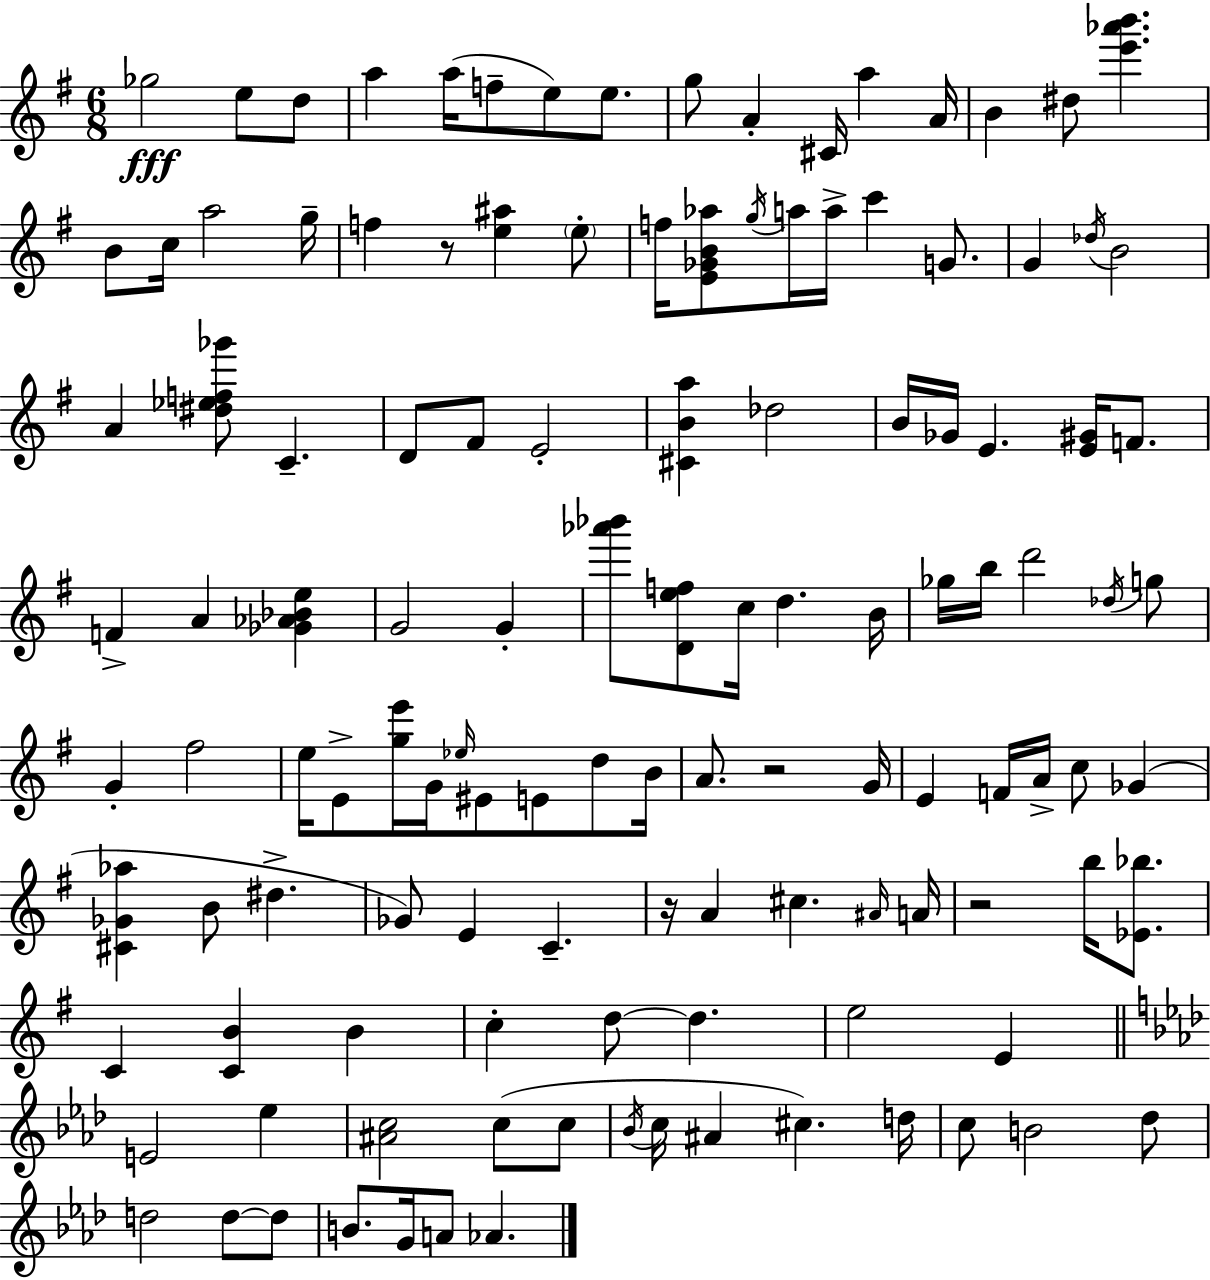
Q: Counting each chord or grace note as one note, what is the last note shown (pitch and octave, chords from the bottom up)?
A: Ab4